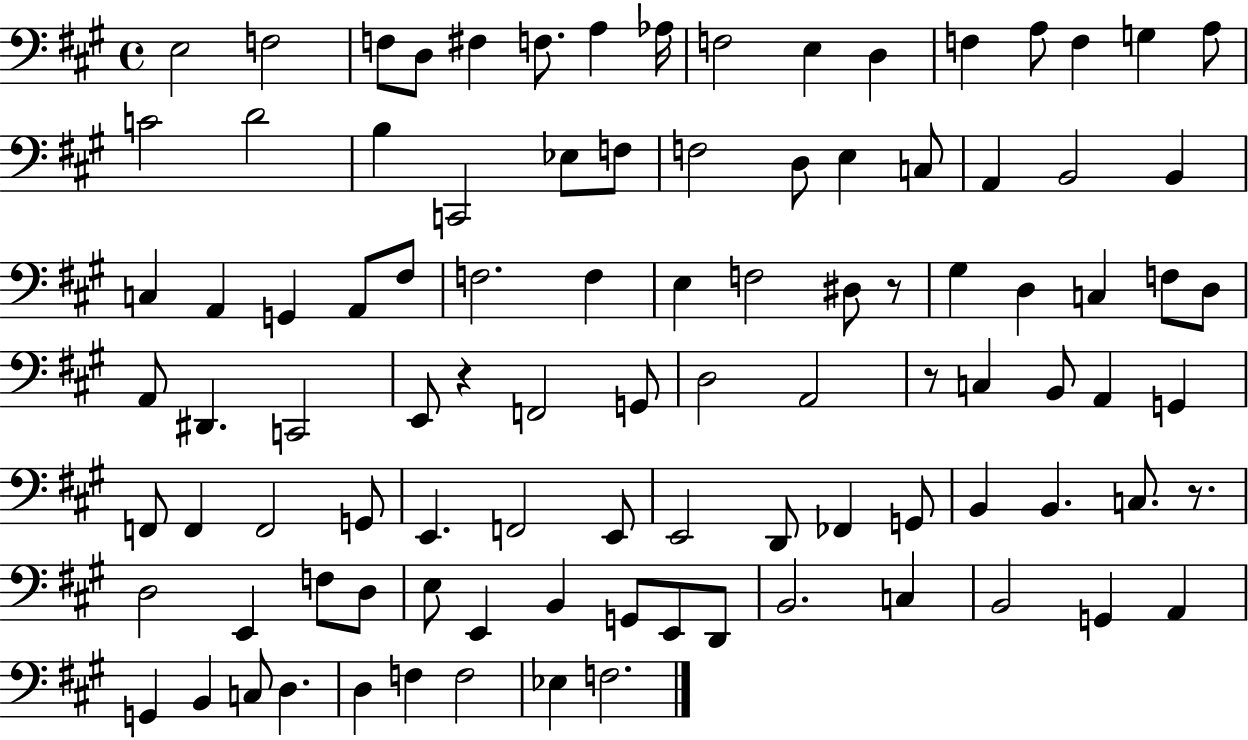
X:1
T:
M:C
L:1/8
K:A clef=bass
E,4 =F,4 | =F, D, ^F,2 =F,3/2 A,2 _A,/2 | =F,4 E,2 D,2 | =F,2 A, =F,2 =G,2 A, |
=C4 D4 | B,2 =C,,4 _E, =F, | =F,4 D, E,2 =C, | A,,2 B,,4 B,,2 |
=C,2 A,,2 =G,,2 A,, F, | =F,6 =F,2 | E,2 =F,4 ^D, z | G,2 D,2 =C,2 =F, D, |
A,, ^D,,3 =C,,4 | E,, z2 =F,,4 =G,, | D,4 A,,4 | z =C,2 B,, A,,2 =G,,2 |
=F,, =F,,2 =F,,4 =G,, | E,,3 =F,,4 E,, | E,,4 D,, _F,,2 =G,, | B,,2 B,,3 =C,3/2 z3/2 |
D,4 E,,2 =F, D, | E, E,,2 B,,2 =G,, E,, D,, | B,,6 =C,2 | B,,4 =G,,2 A,,2 |
=G,,2 B,,2 =C, D,3 | D,2 =F,2 =F,4 | _E,2 =F,6 |]